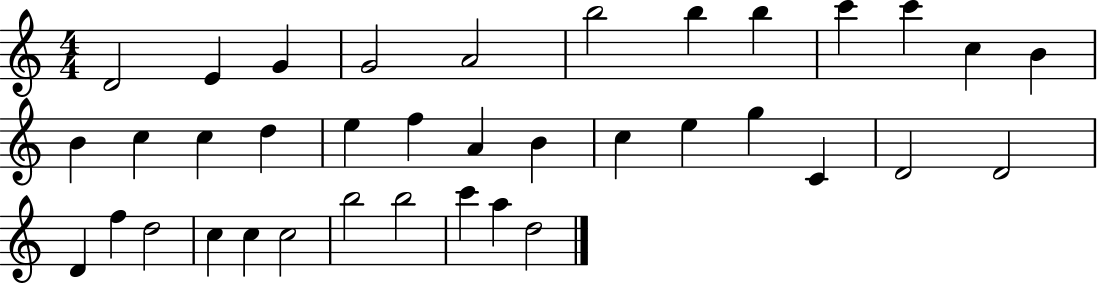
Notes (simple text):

D4/h E4/q G4/q G4/h A4/h B5/h B5/q B5/q C6/q C6/q C5/q B4/q B4/q C5/q C5/q D5/q E5/q F5/q A4/q B4/q C5/q E5/q G5/q C4/q D4/h D4/h D4/q F5/q D5/h C5/q C5/q C5/h B5/h B5/h C6/q A5/q D5/h